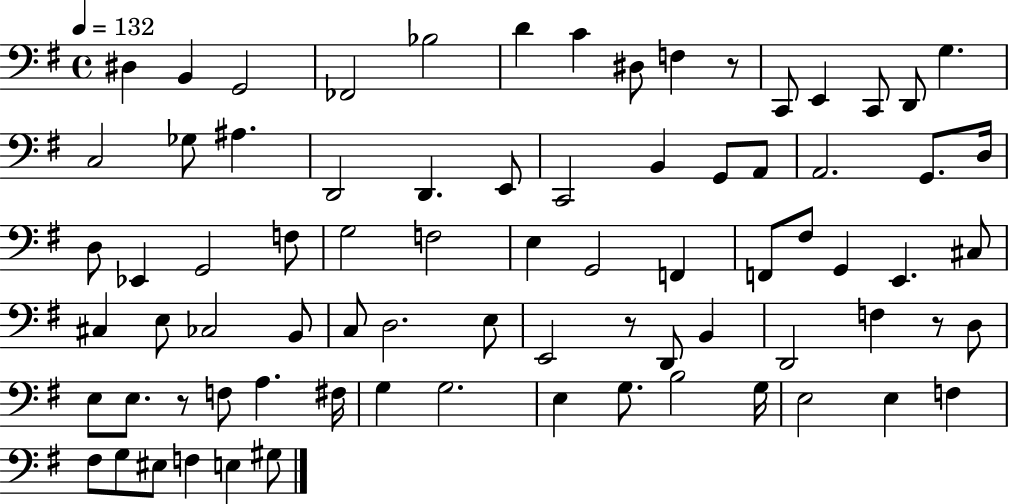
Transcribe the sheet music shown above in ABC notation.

X:1
T:
M:C
L:1/8
Q:1/4=132
K:G clef=bass
^D,2 B,,2 G,,4 | _F,,4 _B,4 | D2 C2 ^D, =F,2 z | C,, E,,2 C,, D,, G,3 |
C,4 _G, ^A,3 | D,,4 D,,3 E,, | C,,4 B,,2 G,, A,, | A,,6 G,,3/2 D,/2 |
D, _E,,2 G,,4 =F, | G,4 =F,4 | E,2 G,,4 =F,,2 | =F,, ^F, G,,2 E,,3 ^C, |
^C,2 E, _C,4 B,, | C, D,6 E, | E,,4 z D,, B,,2 | D,,4 =F,2 z D, |
E, E,3/2 z =F, A,3 ^F,/2 | G,2 G,6 | E,2 G,3/2 B,4 G,/2 | E,4 E,2 =F,2 |
F, G, ^E, =F,2 =E,2 ^G, |]